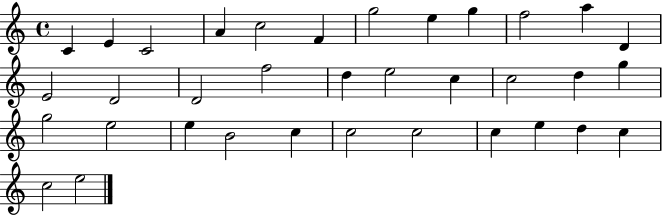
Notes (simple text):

C4/q E4/q C4/h A4/q C5/h F4/q G5/h E5/q G5/q F5/h A5/q D4/q E4/h D4/h D4/h F5/h D5/q E5/h C5/q C5/h D5/q G5/q G5/h E5/h E5/q B4/h C5/q C5/h C5/h C5/q E5/q D5/q C5/q C5/h E5/h